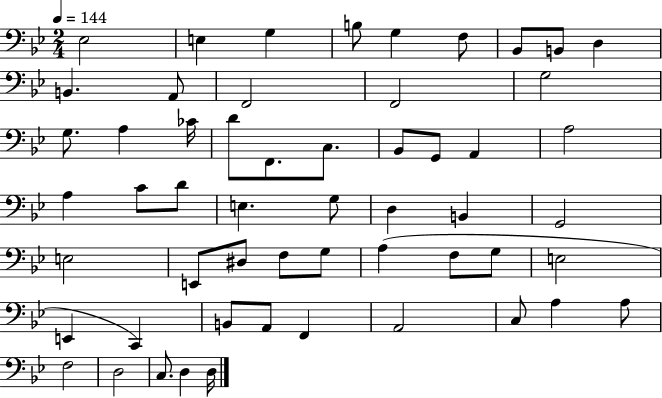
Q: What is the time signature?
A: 2/4